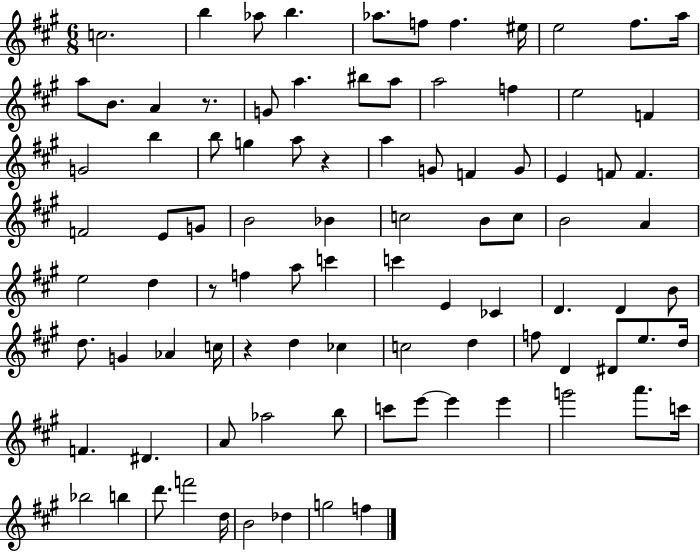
X:1
T:
M:6/8
L:1/8
K:A
=c6 | b2 _a b3 | _a3/2 =f =f3 ^e/2 | e4 f3/2 a/2 |
a B3/2 A2 z3/2 | =G a3 ^b a | a4 =f2 | e4 =F2 |
=G4 b2 | b =g2 a z2 | a2 =G =F2 =G | E2 =F =F3 |
=F4 E =G | B4 _B2 | =c4 B =c | B4 A2 |
e4 d2 | z =f2 a =c'2 | =c'2 E2 _C2 | D3 D2 B |
d3/2 =G2 _A2 =c/2 | z2 d2 _c2 | =c4 d2 | =f D2 ^D e3/2 =d/2 |
=F3 ^D3 | A _a4 b | =c' e'- e'2 e'2 | =g'4 a'3/2 =c'/2 |
_b4 =b2 | d'3/2 =f'4 d/2 | B4 _d2 | =g4 =f2 |]